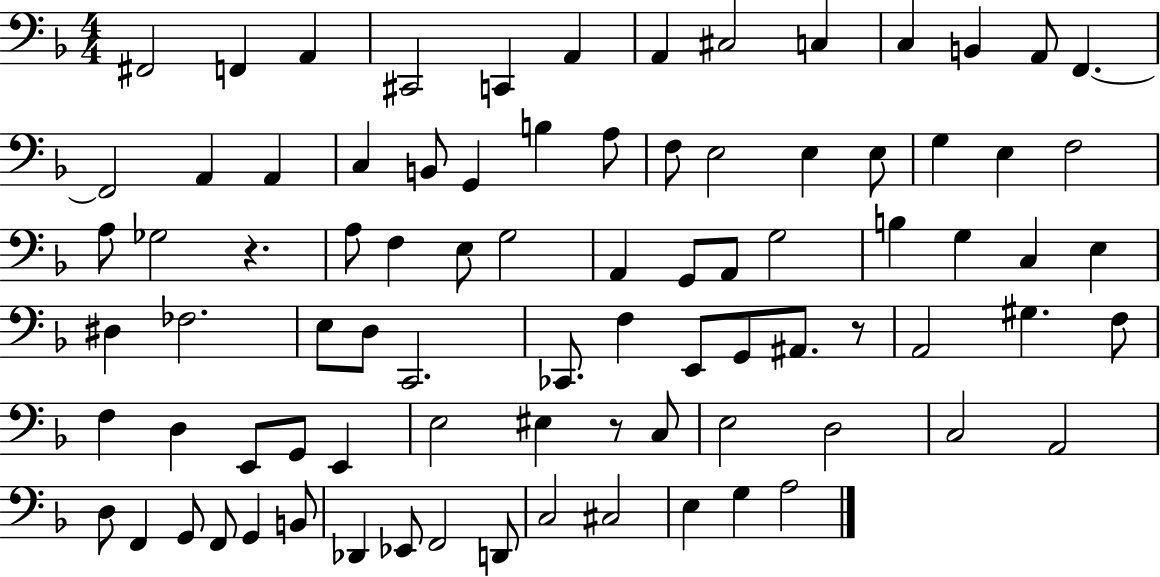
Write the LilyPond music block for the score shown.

{
  \clef bass
  \numericTimeSignature
  \time 4/4
  \key f \major
  fis,2 f,4 a,4 | cis,2 c,4 a,4 | a,4 cis2 c4 | c4 b,4 a,8 f,4.~ | \break f,2 a,4 a,4 | c4 b,8 g,4 b4 a8 | f8 e2 e4 e8 | g4 e4 f2 | \break a8 ges2 r4. | a8 f4 e8 g2 | a,4 g,8 a,8 g2 | b4 g4 c4 e4 | \break dis4 fes2. | e8 d8 c,2. | ces,8. f4 e,8 g,8 ais,8. r8 | a,2 gis4. f8 | \break f4 d4 e,8 g,8 e,4 | e2 eis4 r8 c8 | e2 d2 | c2 a,2 | \break d8 f,4 g,8 f,8 g,4 b,8 | des,4 ees,8 f,2 d,8 | c2 cis2 | e4 g4 a2 | \break \bar "|."
}